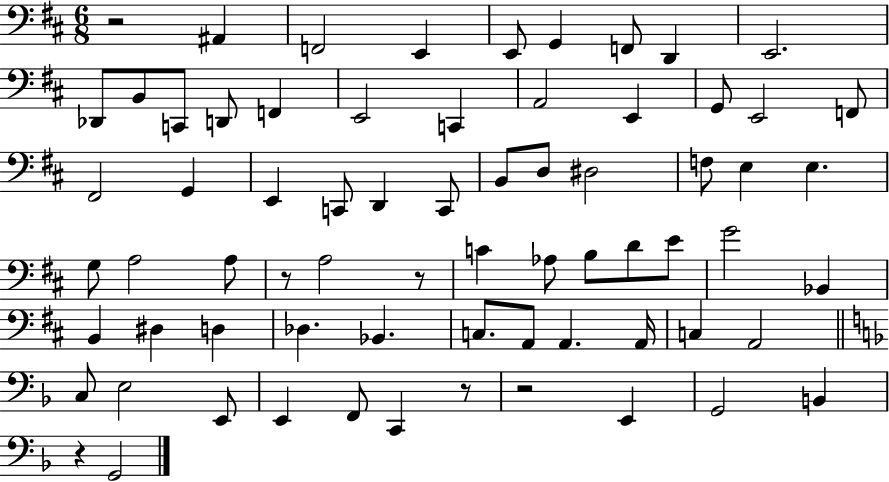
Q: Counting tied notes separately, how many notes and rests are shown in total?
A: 70